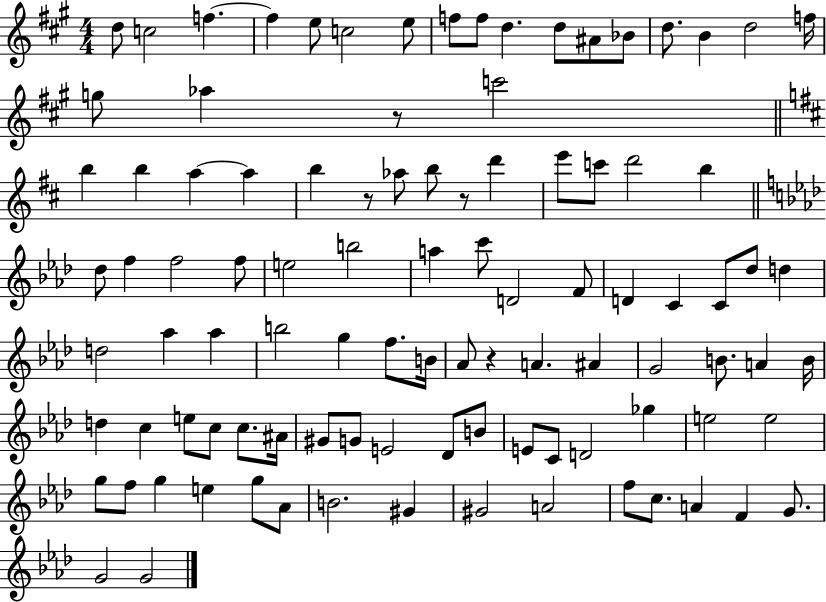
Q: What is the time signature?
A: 4/4